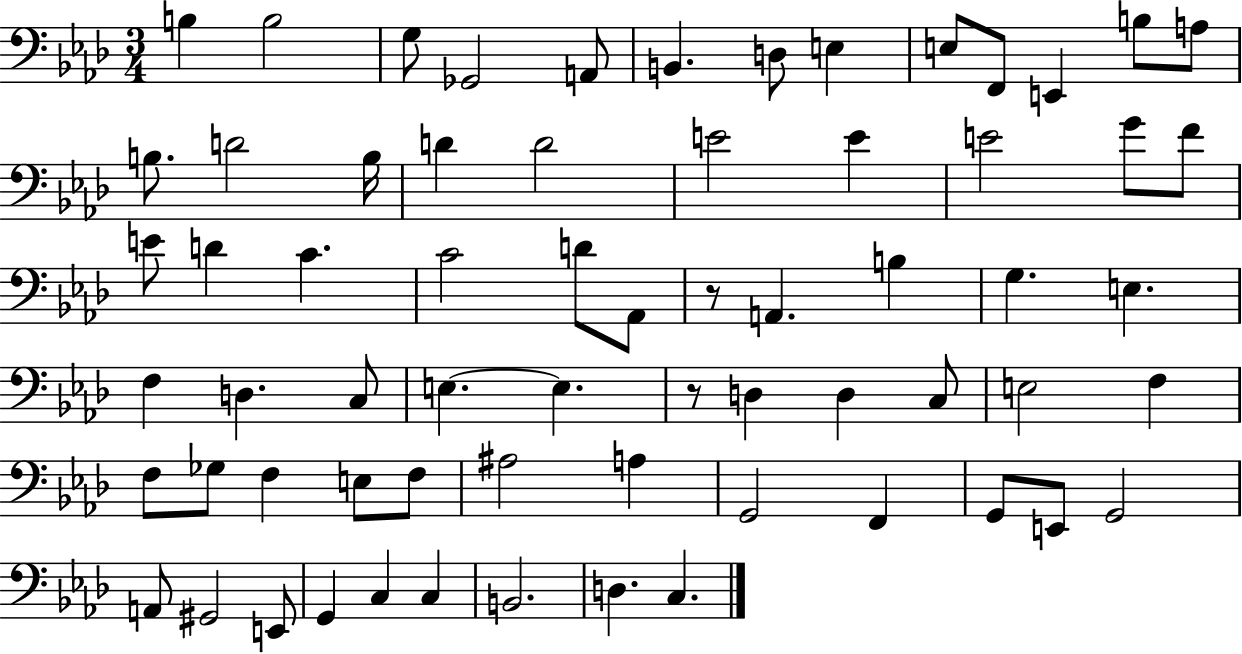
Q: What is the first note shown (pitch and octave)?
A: B3